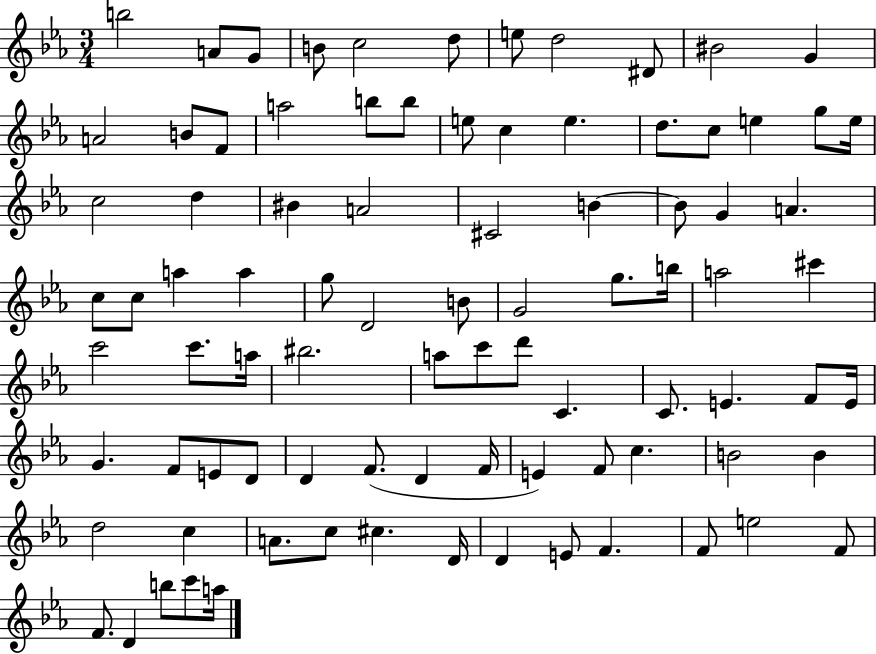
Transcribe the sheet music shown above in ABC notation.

X:1
T:
M:3/4
L:1/8
K:Eb
=b4 =A G | =B c4 d | =e d4 ^D | ^B4 G2 |
=A4 =B F | =a4 =b =b | =e c2 =e3 | d3/2 c =e2 g =e/2 |
c4 d2 | ^B2 =A4 | ^C4 =B2- | =B G2 =A3 |
c c =a2 =a2 | g D4 =B | G4 g3/2 =b/2 | =a4 ^c'2 |
c'4 c'3/2 =a/2 | ^b6 | =a c' d' C3 | C3/2 =E3 F =E/2 |
G3 F =E D | D2 (F3/2 D2 F/2 | =E2) F c3 | =B4 =B2 |
d4 c2 | =A3/2 c ^c3 D/2 | D2 =E F3 | F =e4 F |
F3/2 D2 =b c' =a/2 |]